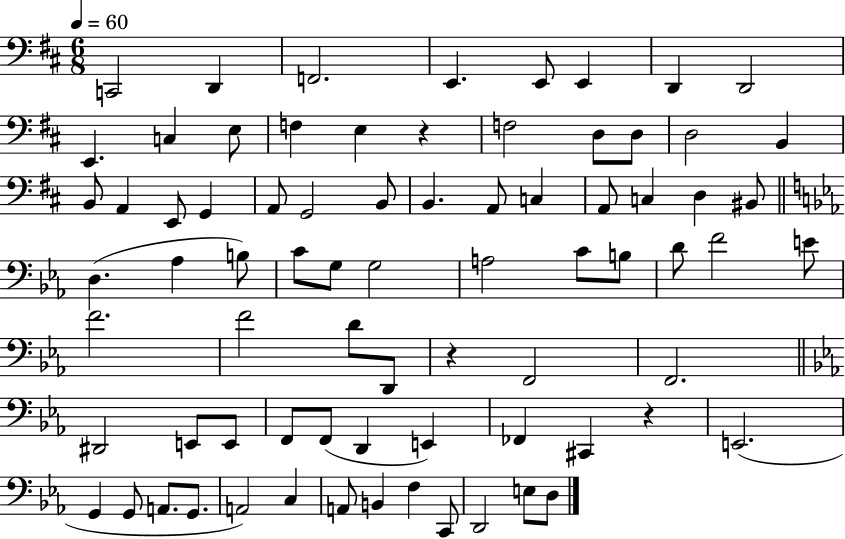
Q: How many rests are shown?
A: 3